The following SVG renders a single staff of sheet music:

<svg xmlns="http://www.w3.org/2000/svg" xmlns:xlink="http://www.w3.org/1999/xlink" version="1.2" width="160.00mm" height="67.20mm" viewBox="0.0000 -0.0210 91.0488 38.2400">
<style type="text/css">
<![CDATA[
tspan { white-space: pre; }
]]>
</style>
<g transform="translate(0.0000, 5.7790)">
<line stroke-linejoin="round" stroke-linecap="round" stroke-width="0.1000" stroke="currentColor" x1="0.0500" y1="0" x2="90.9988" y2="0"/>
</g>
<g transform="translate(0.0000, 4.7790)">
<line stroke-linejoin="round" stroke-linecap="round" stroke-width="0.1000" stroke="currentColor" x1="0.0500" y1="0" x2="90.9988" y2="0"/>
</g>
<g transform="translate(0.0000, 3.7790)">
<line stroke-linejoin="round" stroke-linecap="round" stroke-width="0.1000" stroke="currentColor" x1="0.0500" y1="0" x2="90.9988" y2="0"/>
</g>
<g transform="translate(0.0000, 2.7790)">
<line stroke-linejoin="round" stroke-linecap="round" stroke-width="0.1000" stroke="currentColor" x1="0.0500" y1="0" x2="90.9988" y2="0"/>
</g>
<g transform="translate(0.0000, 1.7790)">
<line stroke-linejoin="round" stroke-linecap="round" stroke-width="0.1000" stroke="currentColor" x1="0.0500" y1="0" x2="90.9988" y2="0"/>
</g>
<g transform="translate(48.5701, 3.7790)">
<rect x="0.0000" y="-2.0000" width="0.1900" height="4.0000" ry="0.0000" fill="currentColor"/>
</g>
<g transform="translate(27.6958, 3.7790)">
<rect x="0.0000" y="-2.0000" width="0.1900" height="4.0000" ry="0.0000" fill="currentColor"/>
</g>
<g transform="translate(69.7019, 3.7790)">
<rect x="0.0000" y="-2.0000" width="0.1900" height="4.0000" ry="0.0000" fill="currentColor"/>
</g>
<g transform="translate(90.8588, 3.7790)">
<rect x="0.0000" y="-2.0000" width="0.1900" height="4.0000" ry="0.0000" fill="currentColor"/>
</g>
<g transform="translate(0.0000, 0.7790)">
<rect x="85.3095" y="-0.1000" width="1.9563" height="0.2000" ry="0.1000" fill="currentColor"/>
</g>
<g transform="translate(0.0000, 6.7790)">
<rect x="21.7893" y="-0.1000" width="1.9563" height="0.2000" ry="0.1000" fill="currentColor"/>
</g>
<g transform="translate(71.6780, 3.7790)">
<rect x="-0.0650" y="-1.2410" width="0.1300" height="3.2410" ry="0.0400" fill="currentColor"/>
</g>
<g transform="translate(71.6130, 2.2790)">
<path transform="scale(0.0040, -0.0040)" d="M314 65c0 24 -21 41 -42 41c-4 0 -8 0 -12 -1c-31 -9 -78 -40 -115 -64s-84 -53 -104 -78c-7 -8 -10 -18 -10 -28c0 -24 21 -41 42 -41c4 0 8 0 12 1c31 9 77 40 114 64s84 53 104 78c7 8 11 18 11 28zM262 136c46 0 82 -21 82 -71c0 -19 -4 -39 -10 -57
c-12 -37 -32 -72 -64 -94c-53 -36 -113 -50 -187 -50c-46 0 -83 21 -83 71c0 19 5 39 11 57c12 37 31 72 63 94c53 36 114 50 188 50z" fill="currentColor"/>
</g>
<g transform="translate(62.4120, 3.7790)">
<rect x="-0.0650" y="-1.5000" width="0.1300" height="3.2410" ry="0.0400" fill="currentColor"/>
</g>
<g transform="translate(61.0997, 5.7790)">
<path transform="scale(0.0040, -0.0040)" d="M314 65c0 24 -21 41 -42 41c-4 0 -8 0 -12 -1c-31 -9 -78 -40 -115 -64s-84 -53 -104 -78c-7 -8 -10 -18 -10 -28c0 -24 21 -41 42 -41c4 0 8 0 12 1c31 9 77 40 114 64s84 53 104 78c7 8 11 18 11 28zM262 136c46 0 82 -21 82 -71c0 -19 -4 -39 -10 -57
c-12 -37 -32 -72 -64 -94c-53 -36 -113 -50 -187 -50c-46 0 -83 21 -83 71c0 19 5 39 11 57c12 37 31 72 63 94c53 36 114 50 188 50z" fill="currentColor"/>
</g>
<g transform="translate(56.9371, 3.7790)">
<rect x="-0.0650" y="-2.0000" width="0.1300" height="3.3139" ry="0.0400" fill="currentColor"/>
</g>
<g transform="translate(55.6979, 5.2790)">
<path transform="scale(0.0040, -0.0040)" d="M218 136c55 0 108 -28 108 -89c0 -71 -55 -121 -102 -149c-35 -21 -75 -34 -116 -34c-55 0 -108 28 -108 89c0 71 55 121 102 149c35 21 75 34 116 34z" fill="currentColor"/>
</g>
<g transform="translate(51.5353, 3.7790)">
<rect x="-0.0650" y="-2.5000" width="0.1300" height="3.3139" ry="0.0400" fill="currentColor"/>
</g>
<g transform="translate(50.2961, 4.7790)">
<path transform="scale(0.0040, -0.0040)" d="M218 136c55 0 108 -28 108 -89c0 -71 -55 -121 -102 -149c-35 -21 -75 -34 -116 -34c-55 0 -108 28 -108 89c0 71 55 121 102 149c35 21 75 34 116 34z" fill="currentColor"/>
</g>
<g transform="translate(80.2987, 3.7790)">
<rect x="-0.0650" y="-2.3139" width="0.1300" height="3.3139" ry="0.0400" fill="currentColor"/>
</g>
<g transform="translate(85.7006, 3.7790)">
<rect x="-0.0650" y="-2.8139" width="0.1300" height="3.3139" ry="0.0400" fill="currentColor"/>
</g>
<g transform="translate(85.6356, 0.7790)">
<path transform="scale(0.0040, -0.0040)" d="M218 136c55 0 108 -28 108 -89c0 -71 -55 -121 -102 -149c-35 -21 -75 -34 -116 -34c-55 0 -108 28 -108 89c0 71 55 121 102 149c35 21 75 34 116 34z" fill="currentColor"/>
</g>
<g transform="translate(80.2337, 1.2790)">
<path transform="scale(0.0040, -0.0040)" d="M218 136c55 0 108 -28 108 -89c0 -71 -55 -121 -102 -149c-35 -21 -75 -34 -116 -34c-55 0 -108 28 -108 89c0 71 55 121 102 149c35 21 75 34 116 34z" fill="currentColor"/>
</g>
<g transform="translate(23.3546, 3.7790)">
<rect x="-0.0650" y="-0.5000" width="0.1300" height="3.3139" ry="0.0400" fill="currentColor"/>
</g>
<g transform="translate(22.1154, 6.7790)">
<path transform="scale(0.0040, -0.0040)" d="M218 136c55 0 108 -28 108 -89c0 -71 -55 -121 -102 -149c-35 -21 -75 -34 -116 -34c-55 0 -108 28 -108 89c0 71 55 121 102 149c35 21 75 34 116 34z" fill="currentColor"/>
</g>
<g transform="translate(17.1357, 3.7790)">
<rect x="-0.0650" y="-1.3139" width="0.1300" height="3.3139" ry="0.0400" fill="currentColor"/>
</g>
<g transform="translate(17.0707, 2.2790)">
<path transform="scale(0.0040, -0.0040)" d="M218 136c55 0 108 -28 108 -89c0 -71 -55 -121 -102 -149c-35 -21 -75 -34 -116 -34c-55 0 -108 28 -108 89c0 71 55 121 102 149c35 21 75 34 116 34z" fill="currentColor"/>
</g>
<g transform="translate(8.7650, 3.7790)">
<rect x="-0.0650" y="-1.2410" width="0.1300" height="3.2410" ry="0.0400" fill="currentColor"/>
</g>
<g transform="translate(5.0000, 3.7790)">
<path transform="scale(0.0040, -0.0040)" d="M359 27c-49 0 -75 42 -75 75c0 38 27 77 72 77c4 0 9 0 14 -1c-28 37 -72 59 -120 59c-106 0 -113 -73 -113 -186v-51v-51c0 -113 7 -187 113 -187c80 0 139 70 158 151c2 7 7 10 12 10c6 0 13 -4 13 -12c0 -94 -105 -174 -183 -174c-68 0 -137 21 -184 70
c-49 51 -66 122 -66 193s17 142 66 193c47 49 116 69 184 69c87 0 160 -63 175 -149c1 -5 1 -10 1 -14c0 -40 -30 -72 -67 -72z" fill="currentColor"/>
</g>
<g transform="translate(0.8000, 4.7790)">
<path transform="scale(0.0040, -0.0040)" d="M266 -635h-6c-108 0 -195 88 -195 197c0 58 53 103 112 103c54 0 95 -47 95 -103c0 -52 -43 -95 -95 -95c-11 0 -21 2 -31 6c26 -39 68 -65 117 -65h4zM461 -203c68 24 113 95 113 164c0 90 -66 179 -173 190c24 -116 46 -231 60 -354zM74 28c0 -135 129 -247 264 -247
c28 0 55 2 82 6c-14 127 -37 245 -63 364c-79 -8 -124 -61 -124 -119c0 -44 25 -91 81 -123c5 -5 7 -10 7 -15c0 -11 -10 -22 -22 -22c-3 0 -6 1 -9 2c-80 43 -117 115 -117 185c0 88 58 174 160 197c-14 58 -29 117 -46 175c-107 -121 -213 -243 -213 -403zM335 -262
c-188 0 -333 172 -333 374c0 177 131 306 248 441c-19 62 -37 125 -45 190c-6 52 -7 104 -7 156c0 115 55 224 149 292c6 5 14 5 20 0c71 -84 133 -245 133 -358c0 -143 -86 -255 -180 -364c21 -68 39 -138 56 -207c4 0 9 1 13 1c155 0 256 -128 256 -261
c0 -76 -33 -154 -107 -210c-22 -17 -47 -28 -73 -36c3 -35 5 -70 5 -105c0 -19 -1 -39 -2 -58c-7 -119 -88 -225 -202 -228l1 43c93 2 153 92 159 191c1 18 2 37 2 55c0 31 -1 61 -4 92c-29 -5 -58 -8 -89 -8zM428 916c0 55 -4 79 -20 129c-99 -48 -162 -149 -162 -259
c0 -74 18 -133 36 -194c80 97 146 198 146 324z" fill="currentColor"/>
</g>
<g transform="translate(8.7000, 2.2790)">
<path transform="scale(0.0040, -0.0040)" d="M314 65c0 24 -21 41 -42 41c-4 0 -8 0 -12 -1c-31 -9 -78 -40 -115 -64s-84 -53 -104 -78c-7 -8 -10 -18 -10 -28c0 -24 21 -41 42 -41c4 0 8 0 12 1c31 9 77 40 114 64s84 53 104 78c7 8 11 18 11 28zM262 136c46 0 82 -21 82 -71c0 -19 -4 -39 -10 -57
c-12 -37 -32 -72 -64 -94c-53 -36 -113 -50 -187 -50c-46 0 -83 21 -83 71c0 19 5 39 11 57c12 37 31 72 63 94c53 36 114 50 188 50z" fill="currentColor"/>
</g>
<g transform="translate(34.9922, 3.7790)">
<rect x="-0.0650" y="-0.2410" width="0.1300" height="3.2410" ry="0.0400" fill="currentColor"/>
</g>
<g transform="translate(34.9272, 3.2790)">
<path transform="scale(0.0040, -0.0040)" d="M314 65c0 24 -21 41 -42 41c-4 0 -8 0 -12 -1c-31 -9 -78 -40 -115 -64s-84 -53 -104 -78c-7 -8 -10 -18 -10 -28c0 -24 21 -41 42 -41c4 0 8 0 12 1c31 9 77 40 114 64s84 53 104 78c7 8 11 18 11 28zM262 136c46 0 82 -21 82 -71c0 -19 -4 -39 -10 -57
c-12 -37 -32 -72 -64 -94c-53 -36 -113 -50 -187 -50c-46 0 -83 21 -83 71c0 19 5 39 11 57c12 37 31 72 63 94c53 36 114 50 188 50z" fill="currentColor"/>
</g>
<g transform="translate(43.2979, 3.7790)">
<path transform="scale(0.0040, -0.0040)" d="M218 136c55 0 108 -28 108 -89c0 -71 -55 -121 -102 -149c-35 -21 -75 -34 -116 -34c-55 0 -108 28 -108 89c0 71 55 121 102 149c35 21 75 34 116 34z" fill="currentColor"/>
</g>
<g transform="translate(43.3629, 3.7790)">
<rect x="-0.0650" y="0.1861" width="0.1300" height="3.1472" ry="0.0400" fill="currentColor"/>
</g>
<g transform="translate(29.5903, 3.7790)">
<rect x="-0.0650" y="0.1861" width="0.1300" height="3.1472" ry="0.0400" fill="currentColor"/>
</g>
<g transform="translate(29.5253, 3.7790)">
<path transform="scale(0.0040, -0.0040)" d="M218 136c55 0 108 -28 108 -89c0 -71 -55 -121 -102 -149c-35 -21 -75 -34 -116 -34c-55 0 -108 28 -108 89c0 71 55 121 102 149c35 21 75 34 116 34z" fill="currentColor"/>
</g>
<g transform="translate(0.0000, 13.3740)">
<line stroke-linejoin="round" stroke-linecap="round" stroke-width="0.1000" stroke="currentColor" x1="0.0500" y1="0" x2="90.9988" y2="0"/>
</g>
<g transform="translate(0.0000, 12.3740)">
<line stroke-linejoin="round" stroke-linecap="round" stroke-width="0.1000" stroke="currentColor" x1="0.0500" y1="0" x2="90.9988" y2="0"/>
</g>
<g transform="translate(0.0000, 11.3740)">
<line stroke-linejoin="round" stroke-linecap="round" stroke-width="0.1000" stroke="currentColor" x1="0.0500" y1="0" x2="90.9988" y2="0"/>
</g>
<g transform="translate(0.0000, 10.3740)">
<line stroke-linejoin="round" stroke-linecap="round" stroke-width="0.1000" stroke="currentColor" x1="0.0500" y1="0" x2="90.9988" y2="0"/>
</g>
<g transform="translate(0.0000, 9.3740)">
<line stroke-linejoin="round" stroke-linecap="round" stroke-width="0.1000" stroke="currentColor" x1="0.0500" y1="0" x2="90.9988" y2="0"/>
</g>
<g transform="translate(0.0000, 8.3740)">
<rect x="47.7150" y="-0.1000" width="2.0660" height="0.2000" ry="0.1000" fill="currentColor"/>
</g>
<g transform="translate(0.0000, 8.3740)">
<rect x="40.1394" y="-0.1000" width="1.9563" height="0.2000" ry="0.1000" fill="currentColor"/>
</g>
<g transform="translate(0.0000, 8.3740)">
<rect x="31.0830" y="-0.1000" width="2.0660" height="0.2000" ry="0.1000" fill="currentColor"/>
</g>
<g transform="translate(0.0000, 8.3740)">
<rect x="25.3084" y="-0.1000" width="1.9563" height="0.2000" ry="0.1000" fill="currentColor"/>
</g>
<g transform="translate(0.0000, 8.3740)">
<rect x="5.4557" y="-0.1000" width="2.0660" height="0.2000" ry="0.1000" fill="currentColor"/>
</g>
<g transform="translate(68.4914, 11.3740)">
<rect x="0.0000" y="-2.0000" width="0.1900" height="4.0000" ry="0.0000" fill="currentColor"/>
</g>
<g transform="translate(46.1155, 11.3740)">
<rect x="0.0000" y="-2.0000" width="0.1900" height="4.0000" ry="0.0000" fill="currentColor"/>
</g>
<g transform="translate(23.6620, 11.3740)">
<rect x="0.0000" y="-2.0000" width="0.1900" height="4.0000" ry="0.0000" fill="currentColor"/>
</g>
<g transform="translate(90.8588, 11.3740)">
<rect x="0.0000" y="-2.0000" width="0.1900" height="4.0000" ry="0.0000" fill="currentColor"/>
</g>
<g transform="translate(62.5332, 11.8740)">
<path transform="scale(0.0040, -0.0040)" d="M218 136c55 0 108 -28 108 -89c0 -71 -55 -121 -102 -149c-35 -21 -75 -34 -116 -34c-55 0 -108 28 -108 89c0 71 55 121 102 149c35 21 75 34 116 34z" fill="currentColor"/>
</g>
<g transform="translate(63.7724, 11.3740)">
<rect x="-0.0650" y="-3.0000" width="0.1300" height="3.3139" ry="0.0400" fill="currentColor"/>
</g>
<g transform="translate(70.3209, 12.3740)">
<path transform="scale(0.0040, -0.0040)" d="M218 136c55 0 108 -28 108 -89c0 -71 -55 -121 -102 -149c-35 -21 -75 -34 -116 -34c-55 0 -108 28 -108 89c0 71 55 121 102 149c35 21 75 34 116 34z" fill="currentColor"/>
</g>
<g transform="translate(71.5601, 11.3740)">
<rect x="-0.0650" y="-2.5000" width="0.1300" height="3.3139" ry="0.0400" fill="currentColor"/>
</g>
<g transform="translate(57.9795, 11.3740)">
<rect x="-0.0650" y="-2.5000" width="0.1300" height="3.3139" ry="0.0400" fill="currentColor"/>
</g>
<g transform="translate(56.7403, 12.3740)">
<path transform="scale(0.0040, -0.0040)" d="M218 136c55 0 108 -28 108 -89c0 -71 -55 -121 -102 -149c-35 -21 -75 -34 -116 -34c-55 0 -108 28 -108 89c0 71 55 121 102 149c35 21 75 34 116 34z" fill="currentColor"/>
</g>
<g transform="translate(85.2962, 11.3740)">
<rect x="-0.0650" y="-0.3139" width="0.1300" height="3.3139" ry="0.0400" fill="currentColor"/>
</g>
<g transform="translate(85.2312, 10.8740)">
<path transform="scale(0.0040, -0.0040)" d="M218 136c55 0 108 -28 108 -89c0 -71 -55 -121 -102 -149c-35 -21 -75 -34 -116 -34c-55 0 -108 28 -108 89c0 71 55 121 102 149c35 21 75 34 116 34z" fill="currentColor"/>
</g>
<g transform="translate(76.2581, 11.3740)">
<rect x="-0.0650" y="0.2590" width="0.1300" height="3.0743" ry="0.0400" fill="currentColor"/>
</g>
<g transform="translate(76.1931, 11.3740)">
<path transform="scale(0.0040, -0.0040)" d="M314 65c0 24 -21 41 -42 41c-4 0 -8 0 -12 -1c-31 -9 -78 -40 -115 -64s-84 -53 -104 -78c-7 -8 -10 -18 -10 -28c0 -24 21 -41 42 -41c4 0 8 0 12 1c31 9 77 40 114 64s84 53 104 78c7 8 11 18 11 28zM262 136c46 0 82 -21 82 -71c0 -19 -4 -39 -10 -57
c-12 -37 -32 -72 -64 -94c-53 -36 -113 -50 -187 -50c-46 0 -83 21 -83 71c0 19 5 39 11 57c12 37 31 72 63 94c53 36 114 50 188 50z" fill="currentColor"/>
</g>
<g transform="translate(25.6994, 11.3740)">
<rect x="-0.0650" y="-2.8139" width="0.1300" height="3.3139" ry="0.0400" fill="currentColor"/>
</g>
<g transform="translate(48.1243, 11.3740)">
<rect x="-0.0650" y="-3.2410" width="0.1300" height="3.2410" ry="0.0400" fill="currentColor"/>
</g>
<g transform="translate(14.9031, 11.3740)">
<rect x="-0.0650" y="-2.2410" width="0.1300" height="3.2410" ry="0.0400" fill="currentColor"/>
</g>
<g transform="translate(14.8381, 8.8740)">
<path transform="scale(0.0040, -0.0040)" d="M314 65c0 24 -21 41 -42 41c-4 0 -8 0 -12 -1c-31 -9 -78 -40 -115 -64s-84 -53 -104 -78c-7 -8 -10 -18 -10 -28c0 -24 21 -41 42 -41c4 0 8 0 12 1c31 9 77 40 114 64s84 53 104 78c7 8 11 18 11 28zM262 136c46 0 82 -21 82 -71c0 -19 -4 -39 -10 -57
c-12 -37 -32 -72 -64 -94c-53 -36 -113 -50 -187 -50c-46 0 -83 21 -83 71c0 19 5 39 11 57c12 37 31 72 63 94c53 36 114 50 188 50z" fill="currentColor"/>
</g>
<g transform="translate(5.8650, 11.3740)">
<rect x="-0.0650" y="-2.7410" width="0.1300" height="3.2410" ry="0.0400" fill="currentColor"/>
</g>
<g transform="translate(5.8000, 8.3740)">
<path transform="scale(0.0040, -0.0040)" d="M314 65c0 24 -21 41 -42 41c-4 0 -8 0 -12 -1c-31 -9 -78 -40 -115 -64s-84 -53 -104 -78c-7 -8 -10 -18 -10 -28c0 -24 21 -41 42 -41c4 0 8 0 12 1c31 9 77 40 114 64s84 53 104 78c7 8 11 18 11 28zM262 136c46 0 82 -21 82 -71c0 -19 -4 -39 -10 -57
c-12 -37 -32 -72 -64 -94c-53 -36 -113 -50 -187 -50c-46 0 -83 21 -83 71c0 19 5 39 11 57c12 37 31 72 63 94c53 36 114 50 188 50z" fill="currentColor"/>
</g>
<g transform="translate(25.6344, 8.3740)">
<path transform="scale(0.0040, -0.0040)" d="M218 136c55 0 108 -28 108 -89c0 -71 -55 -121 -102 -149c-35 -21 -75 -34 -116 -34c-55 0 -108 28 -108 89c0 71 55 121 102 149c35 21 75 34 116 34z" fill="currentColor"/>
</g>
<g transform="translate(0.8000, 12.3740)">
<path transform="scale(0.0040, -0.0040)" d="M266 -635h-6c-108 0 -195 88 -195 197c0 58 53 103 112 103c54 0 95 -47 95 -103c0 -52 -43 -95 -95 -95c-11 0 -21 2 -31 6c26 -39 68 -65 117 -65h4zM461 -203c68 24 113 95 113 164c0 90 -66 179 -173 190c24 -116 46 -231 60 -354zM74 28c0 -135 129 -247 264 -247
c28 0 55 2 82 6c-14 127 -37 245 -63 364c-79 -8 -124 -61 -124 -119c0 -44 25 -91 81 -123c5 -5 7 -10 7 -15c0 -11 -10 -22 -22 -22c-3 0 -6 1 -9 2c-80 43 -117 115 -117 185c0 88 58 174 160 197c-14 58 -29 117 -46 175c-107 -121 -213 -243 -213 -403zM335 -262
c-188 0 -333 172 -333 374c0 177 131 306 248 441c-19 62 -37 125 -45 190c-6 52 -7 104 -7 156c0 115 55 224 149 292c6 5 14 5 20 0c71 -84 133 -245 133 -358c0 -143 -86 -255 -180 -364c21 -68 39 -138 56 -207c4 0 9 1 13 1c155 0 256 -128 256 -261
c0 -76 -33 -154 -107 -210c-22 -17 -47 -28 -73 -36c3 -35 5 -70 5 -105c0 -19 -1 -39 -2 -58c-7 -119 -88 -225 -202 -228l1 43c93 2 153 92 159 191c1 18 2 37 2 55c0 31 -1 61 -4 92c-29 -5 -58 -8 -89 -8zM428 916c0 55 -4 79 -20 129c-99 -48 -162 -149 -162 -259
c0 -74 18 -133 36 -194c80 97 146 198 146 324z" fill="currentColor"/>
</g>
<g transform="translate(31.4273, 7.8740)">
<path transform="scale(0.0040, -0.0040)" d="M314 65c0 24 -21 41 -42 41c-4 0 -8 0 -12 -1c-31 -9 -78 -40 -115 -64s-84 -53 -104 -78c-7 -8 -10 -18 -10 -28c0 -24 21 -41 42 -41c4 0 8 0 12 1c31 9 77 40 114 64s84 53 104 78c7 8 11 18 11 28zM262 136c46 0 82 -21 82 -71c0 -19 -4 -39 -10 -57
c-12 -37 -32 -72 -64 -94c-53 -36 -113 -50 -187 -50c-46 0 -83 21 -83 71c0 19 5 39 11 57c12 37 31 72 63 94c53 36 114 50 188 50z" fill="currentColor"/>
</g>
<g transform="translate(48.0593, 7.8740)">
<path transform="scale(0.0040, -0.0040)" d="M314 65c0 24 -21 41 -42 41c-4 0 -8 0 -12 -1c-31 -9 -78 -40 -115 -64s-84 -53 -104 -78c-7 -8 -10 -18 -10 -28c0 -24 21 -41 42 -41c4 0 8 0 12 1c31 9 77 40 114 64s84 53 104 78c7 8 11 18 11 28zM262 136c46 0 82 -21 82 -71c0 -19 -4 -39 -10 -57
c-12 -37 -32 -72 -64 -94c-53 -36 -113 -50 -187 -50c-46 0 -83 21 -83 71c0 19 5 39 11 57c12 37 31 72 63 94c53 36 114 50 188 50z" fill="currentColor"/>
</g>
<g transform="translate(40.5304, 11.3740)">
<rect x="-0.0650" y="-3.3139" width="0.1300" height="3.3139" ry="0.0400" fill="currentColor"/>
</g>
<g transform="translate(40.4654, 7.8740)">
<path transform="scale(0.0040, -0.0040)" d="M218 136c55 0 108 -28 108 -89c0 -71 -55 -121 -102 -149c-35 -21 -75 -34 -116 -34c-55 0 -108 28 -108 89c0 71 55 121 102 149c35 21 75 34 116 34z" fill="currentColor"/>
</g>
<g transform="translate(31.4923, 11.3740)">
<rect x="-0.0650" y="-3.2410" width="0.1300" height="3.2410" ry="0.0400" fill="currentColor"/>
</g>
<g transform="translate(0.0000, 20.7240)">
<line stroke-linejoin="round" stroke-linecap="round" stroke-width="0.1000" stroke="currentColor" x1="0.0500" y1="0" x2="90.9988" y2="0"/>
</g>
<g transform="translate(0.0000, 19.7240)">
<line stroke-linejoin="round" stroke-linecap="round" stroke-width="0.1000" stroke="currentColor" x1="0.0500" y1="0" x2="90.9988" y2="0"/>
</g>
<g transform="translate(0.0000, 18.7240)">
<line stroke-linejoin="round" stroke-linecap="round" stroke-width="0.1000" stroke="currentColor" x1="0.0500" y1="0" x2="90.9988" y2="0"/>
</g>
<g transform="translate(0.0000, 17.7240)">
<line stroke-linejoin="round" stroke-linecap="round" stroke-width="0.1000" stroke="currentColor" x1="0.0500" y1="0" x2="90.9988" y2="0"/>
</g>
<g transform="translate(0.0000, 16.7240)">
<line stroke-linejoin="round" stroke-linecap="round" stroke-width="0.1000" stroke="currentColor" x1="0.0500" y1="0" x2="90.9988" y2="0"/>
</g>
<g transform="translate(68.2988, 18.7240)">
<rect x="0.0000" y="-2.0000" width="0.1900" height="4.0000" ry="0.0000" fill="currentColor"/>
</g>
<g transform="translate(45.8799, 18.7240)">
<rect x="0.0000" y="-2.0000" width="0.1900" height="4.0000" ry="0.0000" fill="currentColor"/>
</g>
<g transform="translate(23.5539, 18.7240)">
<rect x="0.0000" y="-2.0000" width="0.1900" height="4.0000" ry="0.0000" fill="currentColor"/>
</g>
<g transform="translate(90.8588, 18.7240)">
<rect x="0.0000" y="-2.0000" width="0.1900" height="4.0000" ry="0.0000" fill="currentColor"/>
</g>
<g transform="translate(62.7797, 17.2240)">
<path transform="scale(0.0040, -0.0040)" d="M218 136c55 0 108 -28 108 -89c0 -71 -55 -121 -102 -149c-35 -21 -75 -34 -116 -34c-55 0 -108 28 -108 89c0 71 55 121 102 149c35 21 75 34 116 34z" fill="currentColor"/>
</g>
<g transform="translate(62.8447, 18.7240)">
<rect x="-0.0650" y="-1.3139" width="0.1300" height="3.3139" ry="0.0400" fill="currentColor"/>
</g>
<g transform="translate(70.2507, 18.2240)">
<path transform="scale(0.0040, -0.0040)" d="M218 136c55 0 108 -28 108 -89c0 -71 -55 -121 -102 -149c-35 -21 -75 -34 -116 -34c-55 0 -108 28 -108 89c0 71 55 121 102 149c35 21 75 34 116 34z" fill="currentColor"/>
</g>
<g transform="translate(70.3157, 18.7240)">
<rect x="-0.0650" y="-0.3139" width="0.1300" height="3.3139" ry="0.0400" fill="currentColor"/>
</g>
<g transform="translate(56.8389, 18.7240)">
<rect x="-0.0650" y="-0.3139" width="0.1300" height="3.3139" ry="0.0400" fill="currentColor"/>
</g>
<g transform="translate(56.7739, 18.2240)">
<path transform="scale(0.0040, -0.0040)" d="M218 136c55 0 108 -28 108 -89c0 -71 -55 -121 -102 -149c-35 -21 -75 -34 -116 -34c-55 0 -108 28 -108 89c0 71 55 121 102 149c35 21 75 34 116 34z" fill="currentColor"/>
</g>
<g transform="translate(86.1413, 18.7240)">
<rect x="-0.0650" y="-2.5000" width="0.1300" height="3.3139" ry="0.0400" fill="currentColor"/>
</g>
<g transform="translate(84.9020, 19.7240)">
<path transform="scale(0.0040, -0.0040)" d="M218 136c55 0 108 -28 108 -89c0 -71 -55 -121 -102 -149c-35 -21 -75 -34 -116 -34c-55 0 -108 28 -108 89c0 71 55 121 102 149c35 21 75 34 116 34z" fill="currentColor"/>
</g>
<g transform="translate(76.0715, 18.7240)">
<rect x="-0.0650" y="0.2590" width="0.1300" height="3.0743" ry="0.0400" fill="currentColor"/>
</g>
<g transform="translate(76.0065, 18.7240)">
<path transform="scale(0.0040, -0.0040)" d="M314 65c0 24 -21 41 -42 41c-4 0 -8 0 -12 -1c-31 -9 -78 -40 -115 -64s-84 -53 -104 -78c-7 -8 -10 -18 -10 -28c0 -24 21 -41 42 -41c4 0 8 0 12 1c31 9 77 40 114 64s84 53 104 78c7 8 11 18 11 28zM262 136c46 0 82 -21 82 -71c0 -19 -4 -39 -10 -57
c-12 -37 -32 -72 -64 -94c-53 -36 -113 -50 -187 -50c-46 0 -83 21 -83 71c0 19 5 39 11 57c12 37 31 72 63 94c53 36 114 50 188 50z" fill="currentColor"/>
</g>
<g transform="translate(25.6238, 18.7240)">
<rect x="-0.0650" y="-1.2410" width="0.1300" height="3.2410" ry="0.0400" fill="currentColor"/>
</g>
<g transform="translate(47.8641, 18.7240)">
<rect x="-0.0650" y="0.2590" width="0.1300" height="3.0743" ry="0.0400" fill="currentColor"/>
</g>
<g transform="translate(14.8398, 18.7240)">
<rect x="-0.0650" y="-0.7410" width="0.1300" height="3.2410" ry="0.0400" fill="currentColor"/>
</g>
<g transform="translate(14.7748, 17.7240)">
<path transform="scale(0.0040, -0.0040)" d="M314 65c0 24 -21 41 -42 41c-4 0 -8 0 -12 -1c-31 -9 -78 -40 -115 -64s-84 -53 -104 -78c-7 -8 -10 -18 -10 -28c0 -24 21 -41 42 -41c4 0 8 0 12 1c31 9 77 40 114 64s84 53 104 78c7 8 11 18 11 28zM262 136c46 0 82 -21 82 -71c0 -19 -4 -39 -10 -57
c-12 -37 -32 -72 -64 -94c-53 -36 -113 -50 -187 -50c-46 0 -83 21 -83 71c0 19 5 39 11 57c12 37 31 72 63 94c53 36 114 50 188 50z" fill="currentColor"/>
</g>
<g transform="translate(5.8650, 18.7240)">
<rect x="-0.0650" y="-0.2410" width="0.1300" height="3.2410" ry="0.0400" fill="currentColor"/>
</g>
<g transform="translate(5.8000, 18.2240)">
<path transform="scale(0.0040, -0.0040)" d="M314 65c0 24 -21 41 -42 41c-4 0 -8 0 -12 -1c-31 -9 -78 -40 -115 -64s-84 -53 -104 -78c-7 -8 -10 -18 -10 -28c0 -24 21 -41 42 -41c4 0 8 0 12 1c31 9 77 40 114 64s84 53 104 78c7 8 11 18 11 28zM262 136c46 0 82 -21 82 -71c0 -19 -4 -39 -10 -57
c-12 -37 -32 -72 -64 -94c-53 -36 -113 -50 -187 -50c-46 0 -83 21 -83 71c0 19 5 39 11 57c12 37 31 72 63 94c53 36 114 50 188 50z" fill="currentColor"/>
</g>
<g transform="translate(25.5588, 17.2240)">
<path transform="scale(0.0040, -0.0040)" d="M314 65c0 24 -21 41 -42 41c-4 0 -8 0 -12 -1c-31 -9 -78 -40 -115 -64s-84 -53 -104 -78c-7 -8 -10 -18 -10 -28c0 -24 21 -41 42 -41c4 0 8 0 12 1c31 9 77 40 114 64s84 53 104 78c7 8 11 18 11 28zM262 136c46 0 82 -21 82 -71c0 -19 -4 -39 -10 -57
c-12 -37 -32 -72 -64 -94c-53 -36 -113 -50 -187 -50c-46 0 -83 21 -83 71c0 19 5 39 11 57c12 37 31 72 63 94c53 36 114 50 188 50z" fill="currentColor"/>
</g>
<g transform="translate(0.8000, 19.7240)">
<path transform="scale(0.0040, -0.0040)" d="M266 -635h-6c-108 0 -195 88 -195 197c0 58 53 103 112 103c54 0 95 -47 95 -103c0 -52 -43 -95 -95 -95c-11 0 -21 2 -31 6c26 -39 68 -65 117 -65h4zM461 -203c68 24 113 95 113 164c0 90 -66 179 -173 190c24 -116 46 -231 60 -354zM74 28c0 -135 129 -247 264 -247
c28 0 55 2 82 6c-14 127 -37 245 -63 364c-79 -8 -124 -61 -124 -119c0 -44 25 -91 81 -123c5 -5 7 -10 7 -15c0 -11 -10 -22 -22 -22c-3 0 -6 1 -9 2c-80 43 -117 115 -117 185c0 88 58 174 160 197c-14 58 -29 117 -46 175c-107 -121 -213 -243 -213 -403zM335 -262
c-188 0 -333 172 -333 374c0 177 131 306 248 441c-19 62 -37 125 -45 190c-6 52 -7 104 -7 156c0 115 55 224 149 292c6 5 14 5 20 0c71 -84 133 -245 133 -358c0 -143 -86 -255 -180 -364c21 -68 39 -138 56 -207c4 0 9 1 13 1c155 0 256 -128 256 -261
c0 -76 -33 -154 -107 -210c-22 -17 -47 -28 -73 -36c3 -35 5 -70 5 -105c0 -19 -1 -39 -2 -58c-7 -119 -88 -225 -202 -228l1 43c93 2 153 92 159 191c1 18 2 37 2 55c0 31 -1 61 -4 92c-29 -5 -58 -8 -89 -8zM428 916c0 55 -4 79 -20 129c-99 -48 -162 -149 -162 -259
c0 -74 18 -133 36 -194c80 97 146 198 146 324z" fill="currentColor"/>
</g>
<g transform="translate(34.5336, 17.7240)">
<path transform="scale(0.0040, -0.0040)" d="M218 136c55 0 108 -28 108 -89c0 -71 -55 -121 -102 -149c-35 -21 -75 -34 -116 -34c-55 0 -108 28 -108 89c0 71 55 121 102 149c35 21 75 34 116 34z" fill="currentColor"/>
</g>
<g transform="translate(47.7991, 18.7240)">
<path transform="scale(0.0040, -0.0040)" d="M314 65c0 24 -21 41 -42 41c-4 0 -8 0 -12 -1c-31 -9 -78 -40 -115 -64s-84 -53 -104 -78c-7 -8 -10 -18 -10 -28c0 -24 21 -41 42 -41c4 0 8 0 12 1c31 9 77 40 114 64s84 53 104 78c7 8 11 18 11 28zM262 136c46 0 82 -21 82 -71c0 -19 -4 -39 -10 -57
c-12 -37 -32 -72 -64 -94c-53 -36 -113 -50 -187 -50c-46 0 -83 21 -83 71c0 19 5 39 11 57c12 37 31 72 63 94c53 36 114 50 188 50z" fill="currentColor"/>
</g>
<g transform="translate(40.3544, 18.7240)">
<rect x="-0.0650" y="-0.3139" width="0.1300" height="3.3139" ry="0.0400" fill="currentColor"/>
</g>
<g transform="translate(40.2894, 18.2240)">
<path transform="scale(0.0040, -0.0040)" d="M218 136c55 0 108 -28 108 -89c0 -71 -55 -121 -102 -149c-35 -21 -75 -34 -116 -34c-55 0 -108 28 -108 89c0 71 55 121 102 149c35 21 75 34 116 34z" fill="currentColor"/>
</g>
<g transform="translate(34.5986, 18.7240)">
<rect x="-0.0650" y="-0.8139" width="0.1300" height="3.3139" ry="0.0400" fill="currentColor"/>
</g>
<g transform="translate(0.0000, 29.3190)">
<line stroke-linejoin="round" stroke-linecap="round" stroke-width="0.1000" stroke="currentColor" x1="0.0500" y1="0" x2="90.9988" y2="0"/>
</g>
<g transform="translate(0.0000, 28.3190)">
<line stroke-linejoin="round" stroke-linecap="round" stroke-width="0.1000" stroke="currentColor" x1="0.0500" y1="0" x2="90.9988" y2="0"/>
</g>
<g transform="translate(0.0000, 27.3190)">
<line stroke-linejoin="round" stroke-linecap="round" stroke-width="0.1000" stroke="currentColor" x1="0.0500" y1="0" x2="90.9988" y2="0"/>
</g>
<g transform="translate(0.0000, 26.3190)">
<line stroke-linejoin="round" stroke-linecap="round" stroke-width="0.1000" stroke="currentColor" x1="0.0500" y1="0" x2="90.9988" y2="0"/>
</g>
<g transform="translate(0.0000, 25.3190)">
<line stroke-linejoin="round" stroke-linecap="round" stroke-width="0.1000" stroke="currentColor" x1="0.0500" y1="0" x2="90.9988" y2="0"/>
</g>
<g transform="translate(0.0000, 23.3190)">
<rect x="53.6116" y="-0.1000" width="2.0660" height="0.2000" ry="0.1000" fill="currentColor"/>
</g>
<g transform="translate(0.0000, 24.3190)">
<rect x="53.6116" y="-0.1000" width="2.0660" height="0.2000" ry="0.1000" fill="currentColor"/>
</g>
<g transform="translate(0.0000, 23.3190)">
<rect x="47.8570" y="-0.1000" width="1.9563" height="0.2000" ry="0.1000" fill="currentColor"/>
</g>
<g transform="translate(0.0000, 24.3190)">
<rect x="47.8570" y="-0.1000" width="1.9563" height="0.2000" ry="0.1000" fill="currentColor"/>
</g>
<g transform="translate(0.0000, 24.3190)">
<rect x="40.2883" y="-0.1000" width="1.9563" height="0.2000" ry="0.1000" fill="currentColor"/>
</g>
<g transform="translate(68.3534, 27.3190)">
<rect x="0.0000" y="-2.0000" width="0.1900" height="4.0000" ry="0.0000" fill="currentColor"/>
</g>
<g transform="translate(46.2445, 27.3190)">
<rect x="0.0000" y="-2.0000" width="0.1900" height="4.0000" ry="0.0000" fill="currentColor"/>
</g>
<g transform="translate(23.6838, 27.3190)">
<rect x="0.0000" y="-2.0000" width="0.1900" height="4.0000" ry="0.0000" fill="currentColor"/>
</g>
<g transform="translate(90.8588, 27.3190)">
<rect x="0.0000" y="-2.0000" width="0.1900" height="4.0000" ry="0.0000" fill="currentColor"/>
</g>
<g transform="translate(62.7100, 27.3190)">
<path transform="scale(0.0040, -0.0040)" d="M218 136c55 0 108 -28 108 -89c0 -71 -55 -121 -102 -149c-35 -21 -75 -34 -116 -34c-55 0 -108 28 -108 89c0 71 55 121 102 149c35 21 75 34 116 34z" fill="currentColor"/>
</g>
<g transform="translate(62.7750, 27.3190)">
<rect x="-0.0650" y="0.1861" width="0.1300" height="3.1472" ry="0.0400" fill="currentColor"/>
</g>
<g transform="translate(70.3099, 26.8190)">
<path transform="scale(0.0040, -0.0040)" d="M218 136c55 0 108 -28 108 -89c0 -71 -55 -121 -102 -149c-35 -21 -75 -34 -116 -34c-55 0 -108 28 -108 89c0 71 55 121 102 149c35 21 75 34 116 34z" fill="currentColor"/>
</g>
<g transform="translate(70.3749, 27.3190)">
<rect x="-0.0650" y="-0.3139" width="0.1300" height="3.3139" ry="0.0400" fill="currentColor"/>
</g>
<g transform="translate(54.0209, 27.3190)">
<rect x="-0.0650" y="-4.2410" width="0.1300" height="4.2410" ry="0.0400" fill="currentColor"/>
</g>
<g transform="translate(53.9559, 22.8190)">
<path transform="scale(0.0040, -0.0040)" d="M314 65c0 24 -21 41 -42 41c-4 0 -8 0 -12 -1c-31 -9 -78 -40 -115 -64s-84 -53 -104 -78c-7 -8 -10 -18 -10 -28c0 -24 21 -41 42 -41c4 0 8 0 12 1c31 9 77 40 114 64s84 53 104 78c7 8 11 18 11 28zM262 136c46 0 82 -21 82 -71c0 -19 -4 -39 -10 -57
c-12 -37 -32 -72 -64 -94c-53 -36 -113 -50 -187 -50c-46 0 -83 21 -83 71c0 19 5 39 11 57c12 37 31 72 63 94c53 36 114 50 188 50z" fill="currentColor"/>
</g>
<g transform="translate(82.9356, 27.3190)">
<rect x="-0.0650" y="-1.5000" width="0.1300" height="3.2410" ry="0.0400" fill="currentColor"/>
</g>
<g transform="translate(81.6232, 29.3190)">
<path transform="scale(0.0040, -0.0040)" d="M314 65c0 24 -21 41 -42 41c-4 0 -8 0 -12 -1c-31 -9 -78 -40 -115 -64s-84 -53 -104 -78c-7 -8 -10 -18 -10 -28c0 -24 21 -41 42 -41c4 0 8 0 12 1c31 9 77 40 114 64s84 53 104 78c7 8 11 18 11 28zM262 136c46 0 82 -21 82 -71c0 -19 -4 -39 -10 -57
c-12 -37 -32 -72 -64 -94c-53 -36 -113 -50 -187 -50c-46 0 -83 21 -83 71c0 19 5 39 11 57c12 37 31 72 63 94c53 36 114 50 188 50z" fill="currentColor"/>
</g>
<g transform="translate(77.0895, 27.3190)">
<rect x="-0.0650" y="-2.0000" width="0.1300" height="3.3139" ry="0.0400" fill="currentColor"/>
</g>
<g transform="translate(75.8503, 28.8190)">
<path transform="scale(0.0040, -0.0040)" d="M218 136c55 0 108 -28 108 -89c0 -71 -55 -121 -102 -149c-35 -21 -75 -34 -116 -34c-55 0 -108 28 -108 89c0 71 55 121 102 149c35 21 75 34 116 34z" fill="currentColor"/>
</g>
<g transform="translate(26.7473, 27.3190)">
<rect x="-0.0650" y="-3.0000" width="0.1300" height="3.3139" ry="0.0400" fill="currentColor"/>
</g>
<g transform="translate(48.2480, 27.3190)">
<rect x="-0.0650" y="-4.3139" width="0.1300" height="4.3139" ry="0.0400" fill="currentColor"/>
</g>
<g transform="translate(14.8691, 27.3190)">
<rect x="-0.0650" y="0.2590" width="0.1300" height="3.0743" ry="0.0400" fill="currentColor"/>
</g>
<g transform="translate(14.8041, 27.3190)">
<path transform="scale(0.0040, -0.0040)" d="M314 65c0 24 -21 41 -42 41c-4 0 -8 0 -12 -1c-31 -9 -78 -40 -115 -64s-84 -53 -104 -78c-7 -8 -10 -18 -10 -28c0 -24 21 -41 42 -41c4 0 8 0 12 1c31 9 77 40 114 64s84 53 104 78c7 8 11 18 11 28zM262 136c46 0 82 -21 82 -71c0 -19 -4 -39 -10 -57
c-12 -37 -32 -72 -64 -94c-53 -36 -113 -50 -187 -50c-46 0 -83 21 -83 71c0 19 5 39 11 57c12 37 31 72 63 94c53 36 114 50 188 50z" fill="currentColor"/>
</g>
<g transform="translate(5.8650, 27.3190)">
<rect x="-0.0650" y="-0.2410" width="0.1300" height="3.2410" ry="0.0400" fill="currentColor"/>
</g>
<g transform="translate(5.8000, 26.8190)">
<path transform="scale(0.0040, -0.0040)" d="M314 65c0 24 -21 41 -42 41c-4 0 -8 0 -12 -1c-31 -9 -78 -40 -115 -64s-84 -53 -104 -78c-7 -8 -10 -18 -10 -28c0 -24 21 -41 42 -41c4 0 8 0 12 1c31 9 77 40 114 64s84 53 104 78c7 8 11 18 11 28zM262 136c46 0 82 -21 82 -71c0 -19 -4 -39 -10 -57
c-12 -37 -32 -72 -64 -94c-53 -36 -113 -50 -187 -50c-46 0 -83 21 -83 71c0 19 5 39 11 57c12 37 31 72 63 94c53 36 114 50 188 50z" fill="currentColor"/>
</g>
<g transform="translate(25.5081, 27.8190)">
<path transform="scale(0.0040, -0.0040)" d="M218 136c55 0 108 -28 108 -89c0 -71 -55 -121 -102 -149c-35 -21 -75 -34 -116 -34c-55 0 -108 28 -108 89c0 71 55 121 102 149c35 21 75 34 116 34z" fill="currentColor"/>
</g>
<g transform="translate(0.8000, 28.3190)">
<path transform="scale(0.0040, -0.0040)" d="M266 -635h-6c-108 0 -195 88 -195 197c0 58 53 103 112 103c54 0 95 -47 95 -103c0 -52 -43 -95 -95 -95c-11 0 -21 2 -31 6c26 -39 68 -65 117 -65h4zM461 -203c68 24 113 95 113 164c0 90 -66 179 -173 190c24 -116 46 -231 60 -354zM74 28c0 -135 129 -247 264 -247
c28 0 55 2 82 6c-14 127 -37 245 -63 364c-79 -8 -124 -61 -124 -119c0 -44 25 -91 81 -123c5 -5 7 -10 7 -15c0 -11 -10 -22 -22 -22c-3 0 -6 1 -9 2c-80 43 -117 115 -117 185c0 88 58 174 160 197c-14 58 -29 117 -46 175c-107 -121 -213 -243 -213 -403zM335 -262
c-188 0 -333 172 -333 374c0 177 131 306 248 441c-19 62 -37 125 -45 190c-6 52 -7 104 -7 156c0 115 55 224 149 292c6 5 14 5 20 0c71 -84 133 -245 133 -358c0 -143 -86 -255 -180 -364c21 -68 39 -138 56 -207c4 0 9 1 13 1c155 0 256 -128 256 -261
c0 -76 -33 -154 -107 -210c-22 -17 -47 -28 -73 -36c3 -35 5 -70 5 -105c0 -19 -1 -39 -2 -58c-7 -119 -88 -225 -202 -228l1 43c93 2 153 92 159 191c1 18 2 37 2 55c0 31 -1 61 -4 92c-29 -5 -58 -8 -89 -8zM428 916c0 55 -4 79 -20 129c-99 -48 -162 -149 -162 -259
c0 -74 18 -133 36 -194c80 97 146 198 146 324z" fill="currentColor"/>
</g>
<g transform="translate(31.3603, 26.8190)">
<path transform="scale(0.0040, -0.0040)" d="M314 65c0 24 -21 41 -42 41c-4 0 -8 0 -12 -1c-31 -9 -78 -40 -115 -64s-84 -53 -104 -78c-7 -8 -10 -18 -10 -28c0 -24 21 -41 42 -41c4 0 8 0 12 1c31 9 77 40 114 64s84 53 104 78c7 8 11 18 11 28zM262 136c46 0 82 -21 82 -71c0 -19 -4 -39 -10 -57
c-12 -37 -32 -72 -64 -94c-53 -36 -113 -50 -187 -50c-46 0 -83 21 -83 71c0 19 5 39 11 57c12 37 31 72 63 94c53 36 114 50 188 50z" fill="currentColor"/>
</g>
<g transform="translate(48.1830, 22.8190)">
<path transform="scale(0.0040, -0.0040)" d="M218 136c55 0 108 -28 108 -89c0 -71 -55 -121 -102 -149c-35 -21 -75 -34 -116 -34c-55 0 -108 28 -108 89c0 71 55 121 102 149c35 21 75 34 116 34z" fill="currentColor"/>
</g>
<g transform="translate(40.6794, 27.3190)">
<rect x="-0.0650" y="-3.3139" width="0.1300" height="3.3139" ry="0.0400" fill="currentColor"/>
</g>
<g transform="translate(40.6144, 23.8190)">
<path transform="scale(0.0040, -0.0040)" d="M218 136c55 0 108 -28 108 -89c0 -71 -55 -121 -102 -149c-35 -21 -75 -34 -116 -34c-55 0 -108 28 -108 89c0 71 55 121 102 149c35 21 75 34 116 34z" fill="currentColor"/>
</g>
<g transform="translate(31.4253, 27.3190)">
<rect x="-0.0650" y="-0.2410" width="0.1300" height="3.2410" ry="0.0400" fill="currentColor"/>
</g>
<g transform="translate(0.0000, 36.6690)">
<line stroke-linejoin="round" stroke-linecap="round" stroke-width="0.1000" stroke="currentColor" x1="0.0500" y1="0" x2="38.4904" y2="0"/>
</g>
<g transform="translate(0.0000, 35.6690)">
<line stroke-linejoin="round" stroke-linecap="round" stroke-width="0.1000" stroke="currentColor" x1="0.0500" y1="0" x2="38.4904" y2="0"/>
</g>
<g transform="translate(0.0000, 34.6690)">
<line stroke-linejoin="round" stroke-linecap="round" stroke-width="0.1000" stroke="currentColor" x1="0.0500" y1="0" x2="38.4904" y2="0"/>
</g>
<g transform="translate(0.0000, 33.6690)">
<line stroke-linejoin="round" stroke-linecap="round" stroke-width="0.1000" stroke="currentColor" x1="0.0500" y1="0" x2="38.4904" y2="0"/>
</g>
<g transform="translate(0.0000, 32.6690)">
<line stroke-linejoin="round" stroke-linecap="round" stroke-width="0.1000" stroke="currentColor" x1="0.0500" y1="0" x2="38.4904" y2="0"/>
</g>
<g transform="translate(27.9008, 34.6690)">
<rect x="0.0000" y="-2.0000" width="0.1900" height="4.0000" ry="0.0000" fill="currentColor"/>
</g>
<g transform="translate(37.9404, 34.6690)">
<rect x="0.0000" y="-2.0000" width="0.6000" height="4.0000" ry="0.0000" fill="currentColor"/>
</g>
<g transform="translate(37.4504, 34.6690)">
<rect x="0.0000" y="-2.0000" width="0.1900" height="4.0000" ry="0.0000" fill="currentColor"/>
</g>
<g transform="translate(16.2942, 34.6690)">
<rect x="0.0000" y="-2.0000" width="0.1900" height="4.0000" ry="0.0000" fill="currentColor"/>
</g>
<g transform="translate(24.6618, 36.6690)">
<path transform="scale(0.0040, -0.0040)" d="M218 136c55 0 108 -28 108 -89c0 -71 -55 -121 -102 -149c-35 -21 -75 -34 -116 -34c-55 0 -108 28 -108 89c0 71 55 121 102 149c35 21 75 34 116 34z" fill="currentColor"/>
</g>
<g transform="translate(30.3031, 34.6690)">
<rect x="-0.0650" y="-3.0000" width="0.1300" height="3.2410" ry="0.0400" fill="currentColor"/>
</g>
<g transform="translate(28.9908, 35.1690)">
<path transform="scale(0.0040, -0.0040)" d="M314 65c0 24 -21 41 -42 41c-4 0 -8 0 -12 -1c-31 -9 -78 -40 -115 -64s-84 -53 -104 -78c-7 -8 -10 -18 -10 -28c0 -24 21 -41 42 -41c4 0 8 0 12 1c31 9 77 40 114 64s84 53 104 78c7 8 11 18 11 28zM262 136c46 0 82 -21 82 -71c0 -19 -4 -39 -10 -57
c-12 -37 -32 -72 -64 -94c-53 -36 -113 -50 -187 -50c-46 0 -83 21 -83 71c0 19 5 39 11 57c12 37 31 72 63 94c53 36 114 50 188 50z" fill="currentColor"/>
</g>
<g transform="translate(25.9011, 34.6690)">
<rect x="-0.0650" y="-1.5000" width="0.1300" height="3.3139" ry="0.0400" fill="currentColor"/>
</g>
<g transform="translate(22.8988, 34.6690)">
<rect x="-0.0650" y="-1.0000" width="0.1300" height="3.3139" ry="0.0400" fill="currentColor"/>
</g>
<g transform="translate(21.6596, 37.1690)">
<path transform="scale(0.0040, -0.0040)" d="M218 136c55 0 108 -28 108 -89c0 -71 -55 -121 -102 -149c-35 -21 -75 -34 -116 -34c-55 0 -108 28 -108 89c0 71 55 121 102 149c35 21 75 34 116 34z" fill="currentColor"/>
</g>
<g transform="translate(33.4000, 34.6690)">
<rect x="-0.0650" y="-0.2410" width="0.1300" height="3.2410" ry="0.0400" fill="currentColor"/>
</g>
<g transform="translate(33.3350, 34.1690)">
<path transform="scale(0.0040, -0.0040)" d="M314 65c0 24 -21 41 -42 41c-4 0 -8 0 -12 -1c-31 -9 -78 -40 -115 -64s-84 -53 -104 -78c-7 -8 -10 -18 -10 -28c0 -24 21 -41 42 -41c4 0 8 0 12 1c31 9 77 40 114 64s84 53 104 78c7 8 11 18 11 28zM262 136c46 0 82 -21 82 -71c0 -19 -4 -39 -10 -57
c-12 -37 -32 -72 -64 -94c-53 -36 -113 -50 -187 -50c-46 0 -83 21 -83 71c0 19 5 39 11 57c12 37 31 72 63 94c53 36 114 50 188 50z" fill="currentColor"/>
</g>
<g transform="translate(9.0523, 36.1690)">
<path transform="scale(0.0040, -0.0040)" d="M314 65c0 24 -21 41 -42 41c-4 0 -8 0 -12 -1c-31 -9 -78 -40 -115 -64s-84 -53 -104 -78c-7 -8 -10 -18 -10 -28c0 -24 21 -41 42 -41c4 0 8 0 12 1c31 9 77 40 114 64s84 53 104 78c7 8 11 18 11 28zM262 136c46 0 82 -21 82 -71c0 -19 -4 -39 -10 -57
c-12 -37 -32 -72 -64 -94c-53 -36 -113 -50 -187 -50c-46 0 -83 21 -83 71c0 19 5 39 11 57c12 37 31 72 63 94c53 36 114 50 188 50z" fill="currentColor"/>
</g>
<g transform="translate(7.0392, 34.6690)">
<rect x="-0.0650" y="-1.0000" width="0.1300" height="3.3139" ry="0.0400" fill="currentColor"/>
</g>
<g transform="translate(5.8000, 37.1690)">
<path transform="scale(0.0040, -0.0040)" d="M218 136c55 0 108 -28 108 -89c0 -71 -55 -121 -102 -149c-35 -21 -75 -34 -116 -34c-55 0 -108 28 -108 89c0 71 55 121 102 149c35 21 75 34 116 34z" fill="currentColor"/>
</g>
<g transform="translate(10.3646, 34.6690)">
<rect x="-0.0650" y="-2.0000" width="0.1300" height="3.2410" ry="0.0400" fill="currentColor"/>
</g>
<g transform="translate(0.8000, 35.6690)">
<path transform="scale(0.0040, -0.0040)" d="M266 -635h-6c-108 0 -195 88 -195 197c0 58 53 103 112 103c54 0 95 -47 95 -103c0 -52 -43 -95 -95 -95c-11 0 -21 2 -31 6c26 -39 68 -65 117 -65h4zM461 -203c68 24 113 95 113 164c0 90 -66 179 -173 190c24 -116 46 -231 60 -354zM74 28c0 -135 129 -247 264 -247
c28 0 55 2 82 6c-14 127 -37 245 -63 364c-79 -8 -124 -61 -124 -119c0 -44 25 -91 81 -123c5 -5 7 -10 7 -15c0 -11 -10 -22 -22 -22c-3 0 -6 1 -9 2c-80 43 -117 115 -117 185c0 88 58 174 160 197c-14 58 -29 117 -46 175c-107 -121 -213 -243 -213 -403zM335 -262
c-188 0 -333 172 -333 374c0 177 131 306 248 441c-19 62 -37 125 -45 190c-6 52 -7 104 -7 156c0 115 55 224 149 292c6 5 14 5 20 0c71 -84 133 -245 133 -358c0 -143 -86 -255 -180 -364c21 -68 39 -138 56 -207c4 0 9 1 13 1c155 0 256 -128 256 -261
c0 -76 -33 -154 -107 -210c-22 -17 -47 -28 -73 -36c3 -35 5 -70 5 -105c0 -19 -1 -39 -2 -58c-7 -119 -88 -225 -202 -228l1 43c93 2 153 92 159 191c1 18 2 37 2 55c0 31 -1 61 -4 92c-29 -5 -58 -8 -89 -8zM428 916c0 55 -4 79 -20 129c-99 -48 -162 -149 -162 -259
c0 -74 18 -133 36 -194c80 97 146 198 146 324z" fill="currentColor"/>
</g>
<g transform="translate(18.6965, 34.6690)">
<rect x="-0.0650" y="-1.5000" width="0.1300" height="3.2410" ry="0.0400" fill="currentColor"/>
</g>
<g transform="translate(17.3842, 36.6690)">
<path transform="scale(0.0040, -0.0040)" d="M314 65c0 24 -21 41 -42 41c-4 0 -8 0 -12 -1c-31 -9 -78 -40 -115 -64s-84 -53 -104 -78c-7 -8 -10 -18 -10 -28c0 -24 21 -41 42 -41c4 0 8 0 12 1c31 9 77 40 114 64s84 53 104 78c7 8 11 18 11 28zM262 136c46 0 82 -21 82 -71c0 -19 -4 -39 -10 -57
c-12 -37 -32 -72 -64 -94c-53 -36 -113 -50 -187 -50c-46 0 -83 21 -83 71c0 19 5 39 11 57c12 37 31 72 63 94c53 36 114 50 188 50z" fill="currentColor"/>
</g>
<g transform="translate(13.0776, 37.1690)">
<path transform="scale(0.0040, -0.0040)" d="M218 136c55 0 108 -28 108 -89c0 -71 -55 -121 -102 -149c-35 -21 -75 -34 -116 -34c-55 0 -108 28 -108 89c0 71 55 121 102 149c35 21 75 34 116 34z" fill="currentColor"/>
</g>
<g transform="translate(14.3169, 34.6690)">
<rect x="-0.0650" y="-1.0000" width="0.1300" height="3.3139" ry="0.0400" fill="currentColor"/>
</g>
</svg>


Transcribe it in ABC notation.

X:1
T:
M:C
L:1/8
K:C
e4 e2 C2 | B2 c4 B2 | G2 F2 E4 | e4 g2 a2 |
a4 g4 | a2 b4 b2 | b4 G2 A2 | G2 B4 c2 |
c4 d4 | e4 d2 c2 | B4 c2 e2 | c2 B4 G2 |
c4 B4 | A2 c4 b2 | d'2 d'4 B2 | c2 F2 E4 |
D2 F4 D2 | E4 D2 E2 | A4 c4 |]